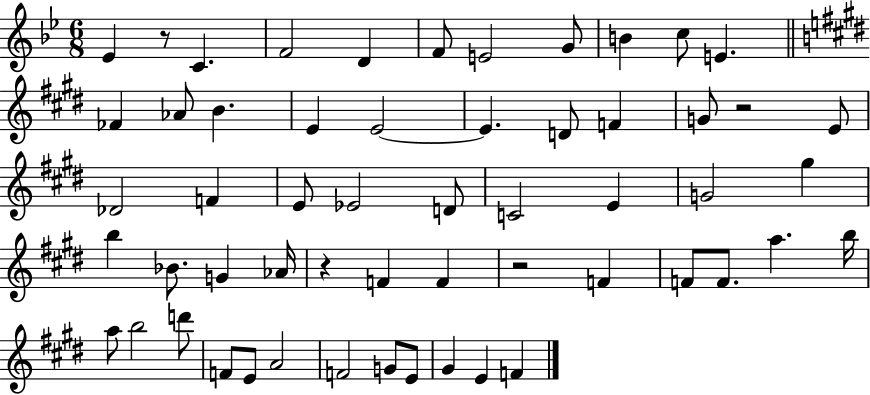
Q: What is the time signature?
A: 6/8